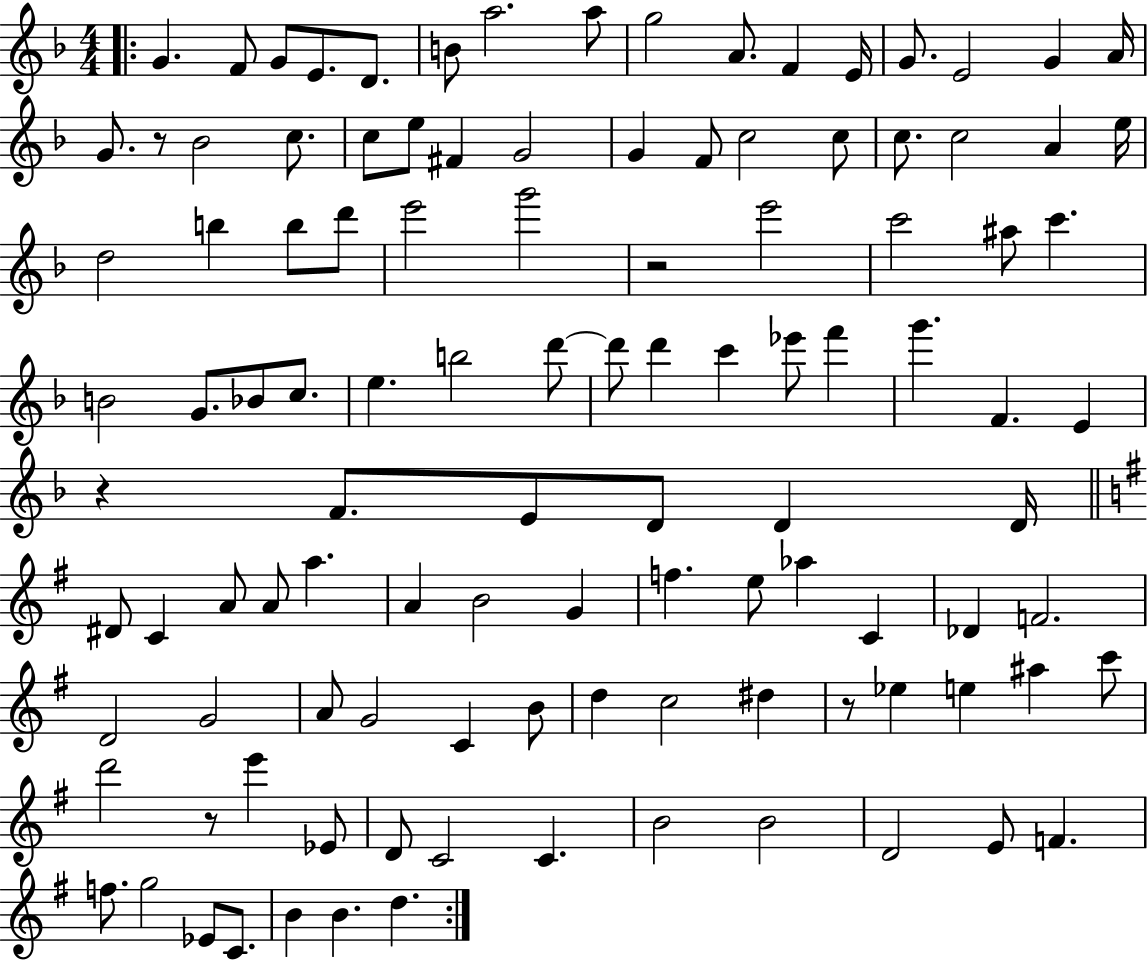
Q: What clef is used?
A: treble